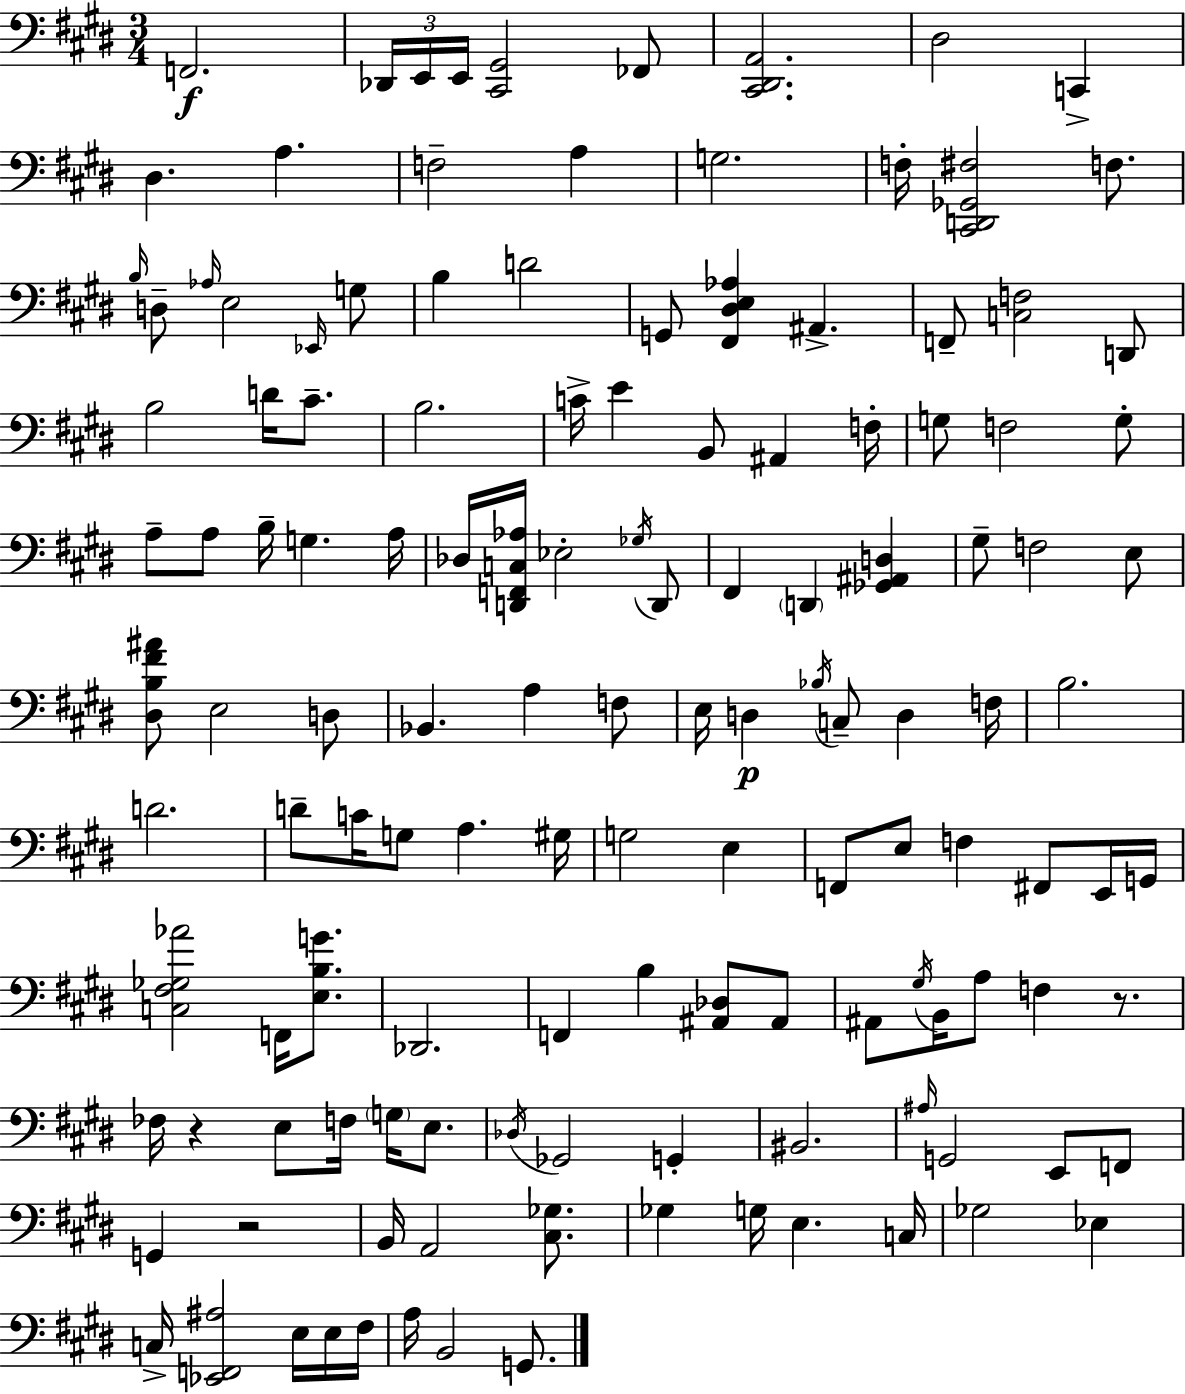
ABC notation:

X:1
T:
M:3/4
L:1/8
K:E clef=bass
!f!=F,,6 | (3_D,,/2 E,,/2 E,,/2 [C,,G,,]4 _F,, | [C,,D,,A,,]6 | D,4 !accent!=C,,2 |
D,3 A,3 | !tenuto!=F,4 A,2 | =G,6 | .=F,/2 [C,,=D,,_G,,^F,]4 =F,3/2 |
{B,/2} !tenuto!=D, {_A,/2} E,4 {_E,,/2} =G, | B,2 =D4 | =G,, [F,,D,E,_A,]2 !accent!^A,,3 | !tenuto!=F,, [=C,=F,]4 =D,, |
B,4 =D/2 !tenuto!C3/2 | B,6 | !accent!=C/2 E2 B,, ^A,,2 .=F,/2 | =G, =F,4 .=G, |
!tenuto!A, A, !tenuto!B,/2 =G,3 A,/2 | _D,/2 [=D,,=F,,=C,_A,]/2 ._E,4 {/_G,/2} =D,, | F,,2 =D,,2 [_G,,^A,,=D,]2 | !tenuto!G, =F,4 E, |
[D,B,F^A] E,4 =D, | _B,,3 A,2 =F, | E,/2 !p!=D,2 {/_B,/2} !tenuto!=C, =D,2 =F,/2 | B,6 |
=D6 | !tenuto!=D =C/2 =G, A,3 ^G,/2 | =G,4 E,2 | =F,, E, =F,2 ^F,, E,,/2 =G,,/2 |
[=C,F,_G,_A]4 =F,,/2 [E,B,=G]3/2 | _D,,6 | =F,,2 B,2 [^A,,_D,] ^A,, | ^A,, {/G,/2} B,,/2 =A, =F,2 z3/2 |
_F,/2 z2 E, =F,/2 =G,/2 E,3/2 | {/_D,/2} _G,,4 .=G,,2 | ^B,,6 | {^A,/2} =G,,4 E,, =F,, |
=G,,2 z4 | B,,/2 A,,4 [C,_G,]3/2 | _G,2 =G,/2 E,3 =C,/2 | _G,4 _E,2 |
!accent!=C,/2 [_E,,=F,,^A,]4 =E,/2 =E,/2 ^F,/2 | A,/2 B,,4 =G,,3/2 |]